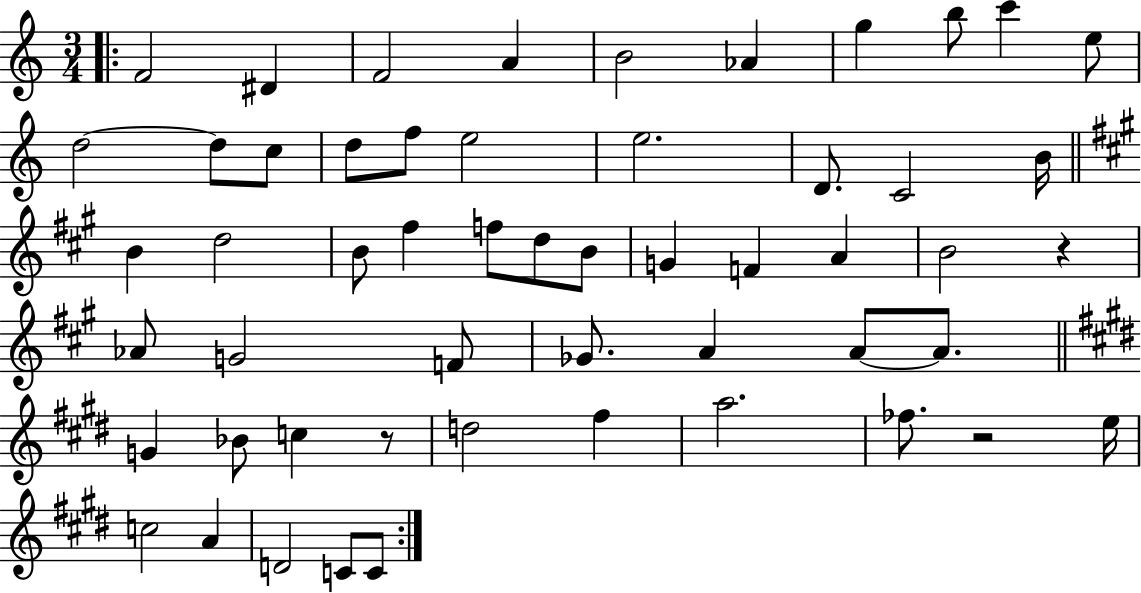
{
  \clef treble
  \numericTimeSignature
  \time 3/4
  \key c \major
  \repeat volta 2 { \bar ".|:" f'2 dis'4 | f'2 a'4 | b'2 aes'4 | g''4 b''8 c'''4 e''8 | \break d''2~ d''8 c''8 | d''8 f''8 e''2 | e''2. | d'8. c'2 b'16 | \break \bar "||" \break \key a \major b'4 d''2 | b'8 fis''4 f''8 d''8 b'8 | g'4 f'4 a'4 | b'2 r4 | \break aes'8 g'2 f'8 | ges'8. a'4 a'8~ a'8. | \bar "||" \break \key e \major g'4 bes'8 c''4 r8 | d''2 fis''4 | a''2. | fes''8. r2 e''16 | \break c''2 a'4 | d'2 c'8 c'8 | }
}